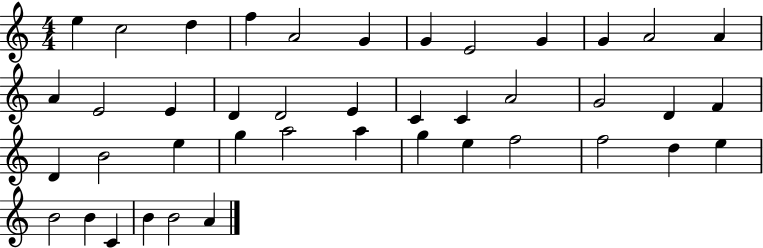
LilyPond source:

{
  \clef treble
  \numericTimeSignature
  \time 4/4
  \key c \major
  e''4 c''2 d''4 | f''4 a'2 g'4 | g'4 e'2 g'4 | g'4 a'2 a'4 | \break a'4 e'2 e'4 | d'4 d'2 e'4 | c'4 c'4 a'2 | g'2 d'4 f'4 | \break d'4 b'2 e''4 | g''4 a''2 a''4 | g''4 e''4 f''2 | f''2 d''4 e''4 | \break b'2 b'4 c'4 | b'4 b'2 a'4 | \bar "|."
}